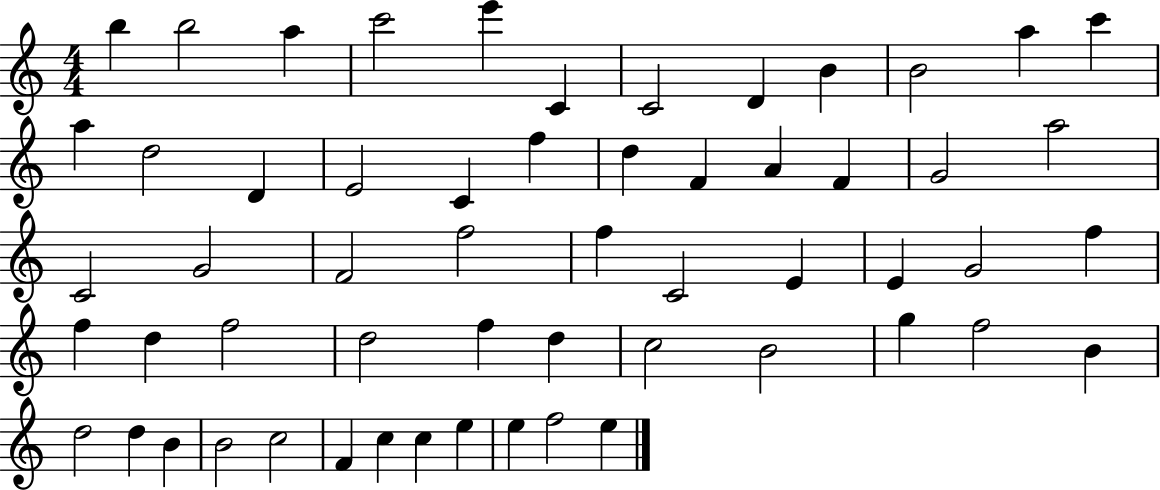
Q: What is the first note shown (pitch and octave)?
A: B5